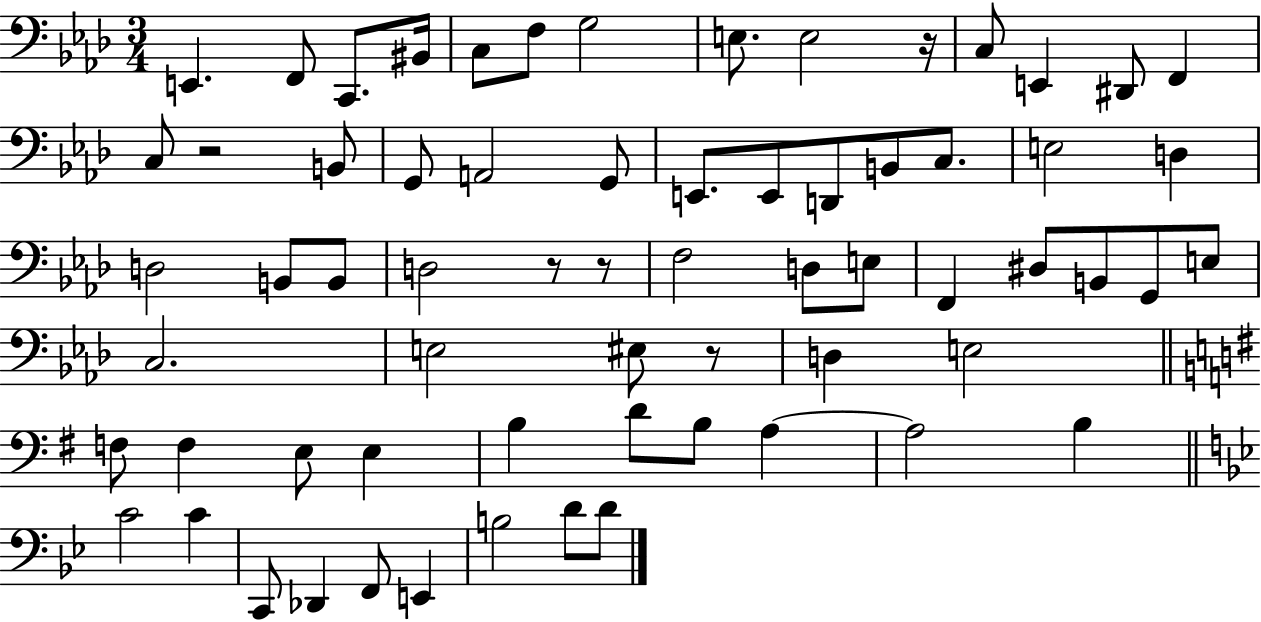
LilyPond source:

{
  \clef bass
  \numericTimeSignature
  \time 3/4
  \key aes \major
  e,4. f,8 c,8. bis,16 | c8 f8 g2 | e8. e2 r16 | c8 e,4 dis,8 f,4 | \break c8 r2 b,8 | g,8 a,2 g,8 | e,8. e,8 d,8 b,8 c8. | e2 d4 | \break d2 b,8 b,8 | d2 r8 r8 | f2 d8 e8 | f,4 dis8 b,8 g,8 e8 | \break c2. | e2 eis8 r8 | d4 e2 | \bar "||" \break \key g \major f8 f4 e8 e4 | b4 d'8 b8 a4~ | a2 b4 | \bar "||" \break \key g \minor c'2 c'4 | c,8 des,4 f,8 e,4 | b2 d'8 d'8 | \bar "|."
}